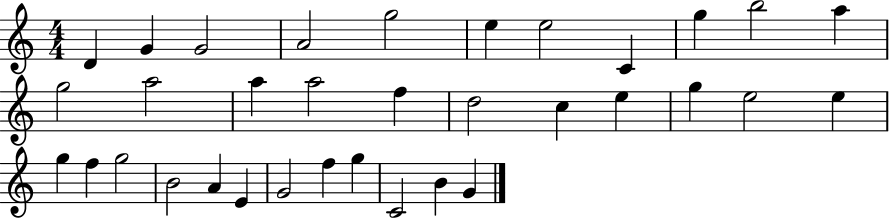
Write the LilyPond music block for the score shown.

{
  \clef treble
  \numericTimeSignature
  \time 4/4
  \key c \major
  d'4 g'4 g'2 | a'2 g''2 | e''4 e''2 c'4 | g''4 b''2 a''4 | \break g''2 a''2 | a''4 a''2 f''4 | d''2 c''4 e''4 | g''4 e''2 e''4 | \break g''4 f''4 g''2 | b'2 a'4 e'4 | g'2 f''4 g''4 | c'2 b'4 g'4 | \break \bar "|."
}